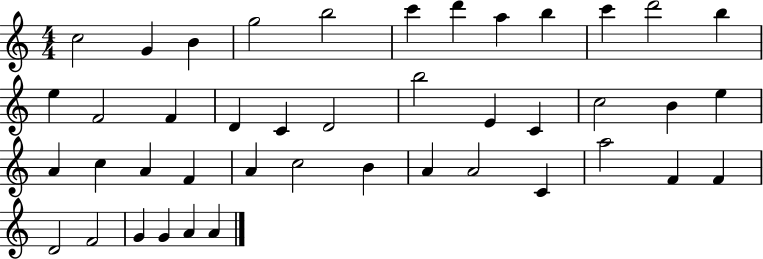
{
  \clef treble
  \numericTimeSignature
  \time 4/4
  \key c \major
  c''2 g'4 b'4 | g''2 b''2 | c'''4 d'''4 a''4 b''4 | c'''4 d'''2 b''4 | \break e''4 f'2 f'4 | d'4 c'4 d'2 | b''2 e'4 c'4 | c''2 b'4 e''4 | \break a'4 c''4 a'4 f'4 | a'4 c''2 b'4 | a'4 a'2 c'4 | a''2 f'4 f'4 | \break d'2 f'2 | g'4 g'4 a'4 a'4 | \bar "|."
}